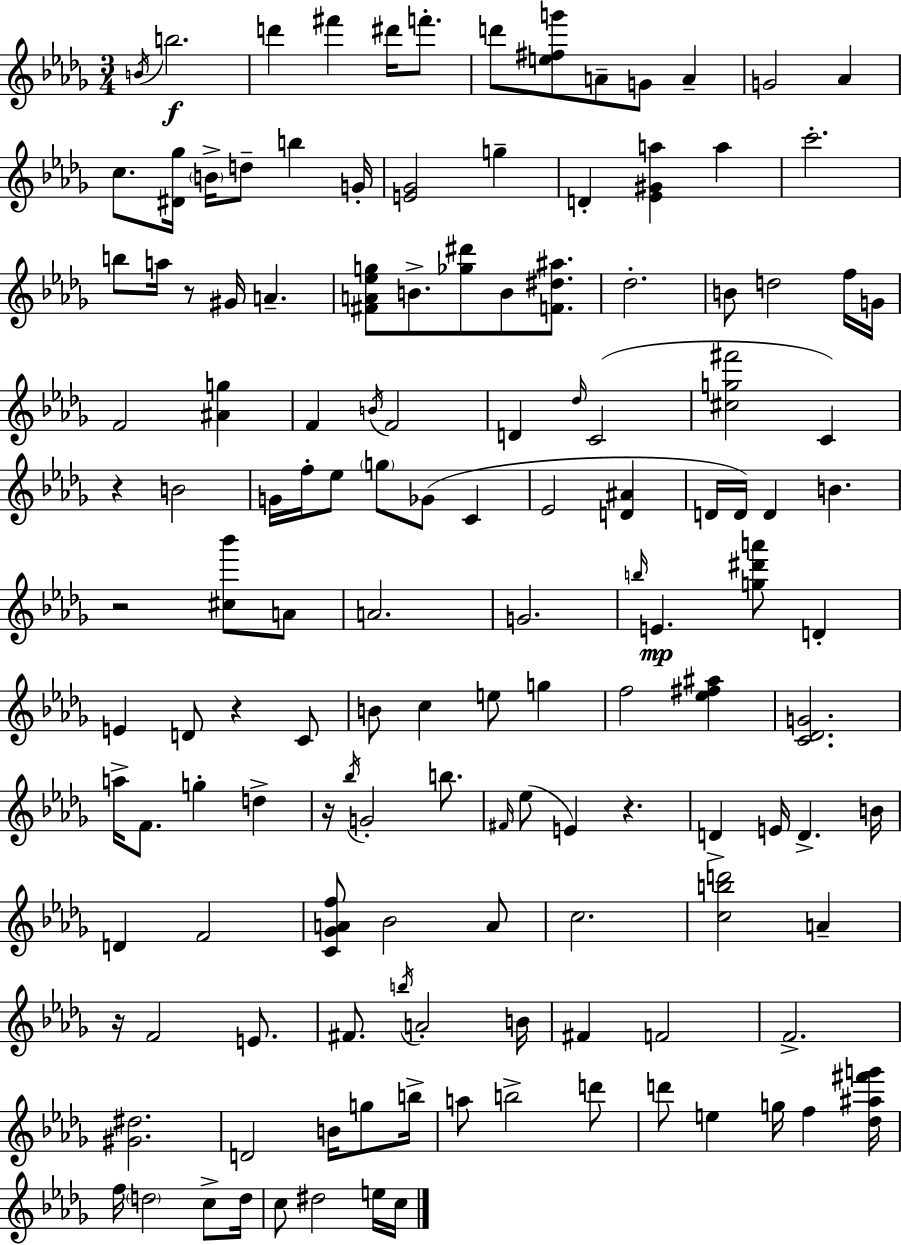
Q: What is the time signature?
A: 3/4